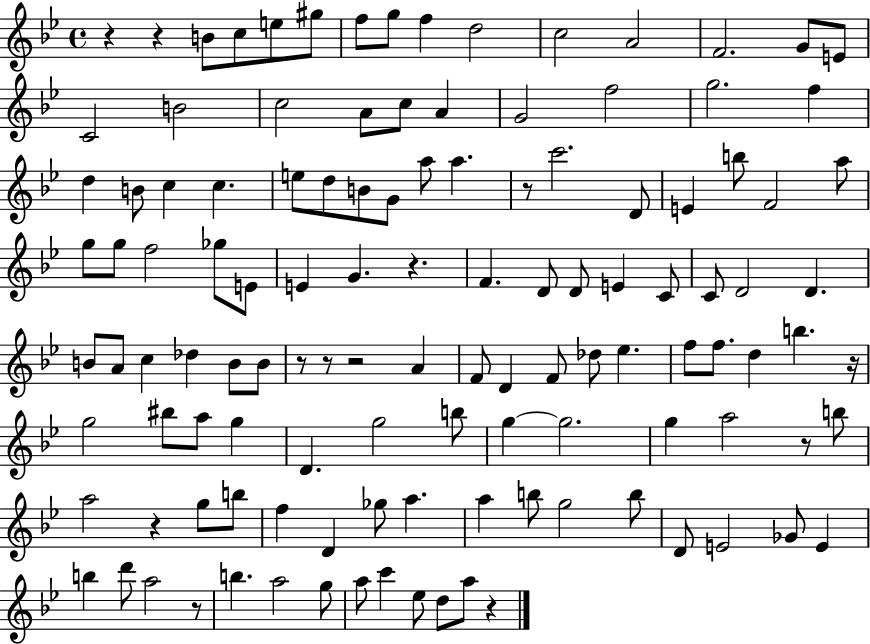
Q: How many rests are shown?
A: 12